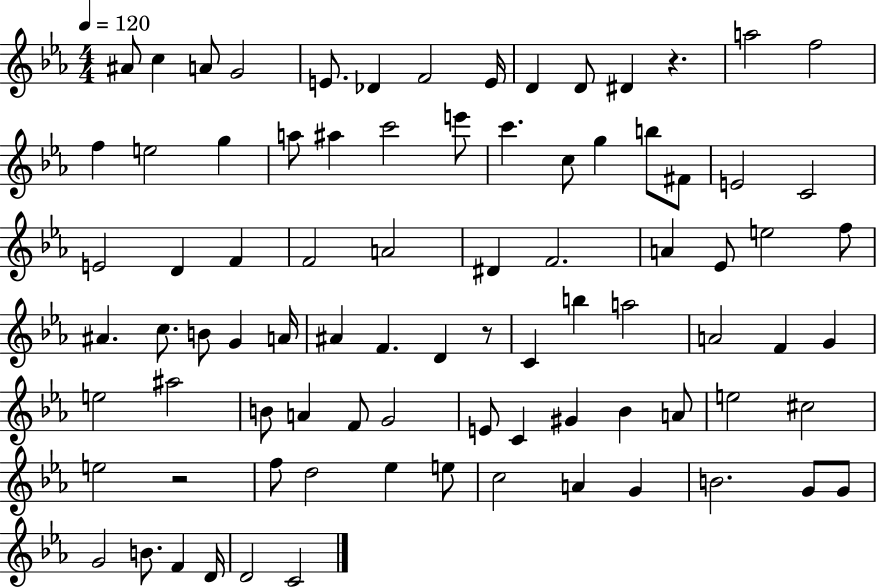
{
  \clef treble
  \numericTimeSignature
  \time 4/4
  \key ees \major
  \tempo 4 = 120
  ais'8 c''4 a'8 g'2 | e'8. des'4 f'2 e'16 | d'4 d'8 dis'4 r4. | a''2 f''2 | \break f''4 e''2 g''4 | a''8 ais''4 c'''2 e'''8 | c'''4. c''8 g''4 b''8 fis'8 | e'2 c'2 | \break e'2 d'4 f'4 | f'2 a'2 | dis'4 f'2. | a'4 ees'8 e''2 f''8 | \break ais'4. c''8. b'8 g'4 a'16 | ais'4 f'4. d'4 r8 | c'4 b''4 a''2 | a'2 f'4 g'4 | \break e''2 ais''2 | b'8 a'4 f'8 g'2 | e'8 c'4 gis'4 bes'4 a'8 | e''2 cis''2 | \break e''2 r2 | f''8 d''2 ees''4 e''8 | c''2 a'4 g'4 | b'2. g'8 g'8 | \break g'2 b'8. f'4 d'16 | d'2 c'2 | \bar "|."
}